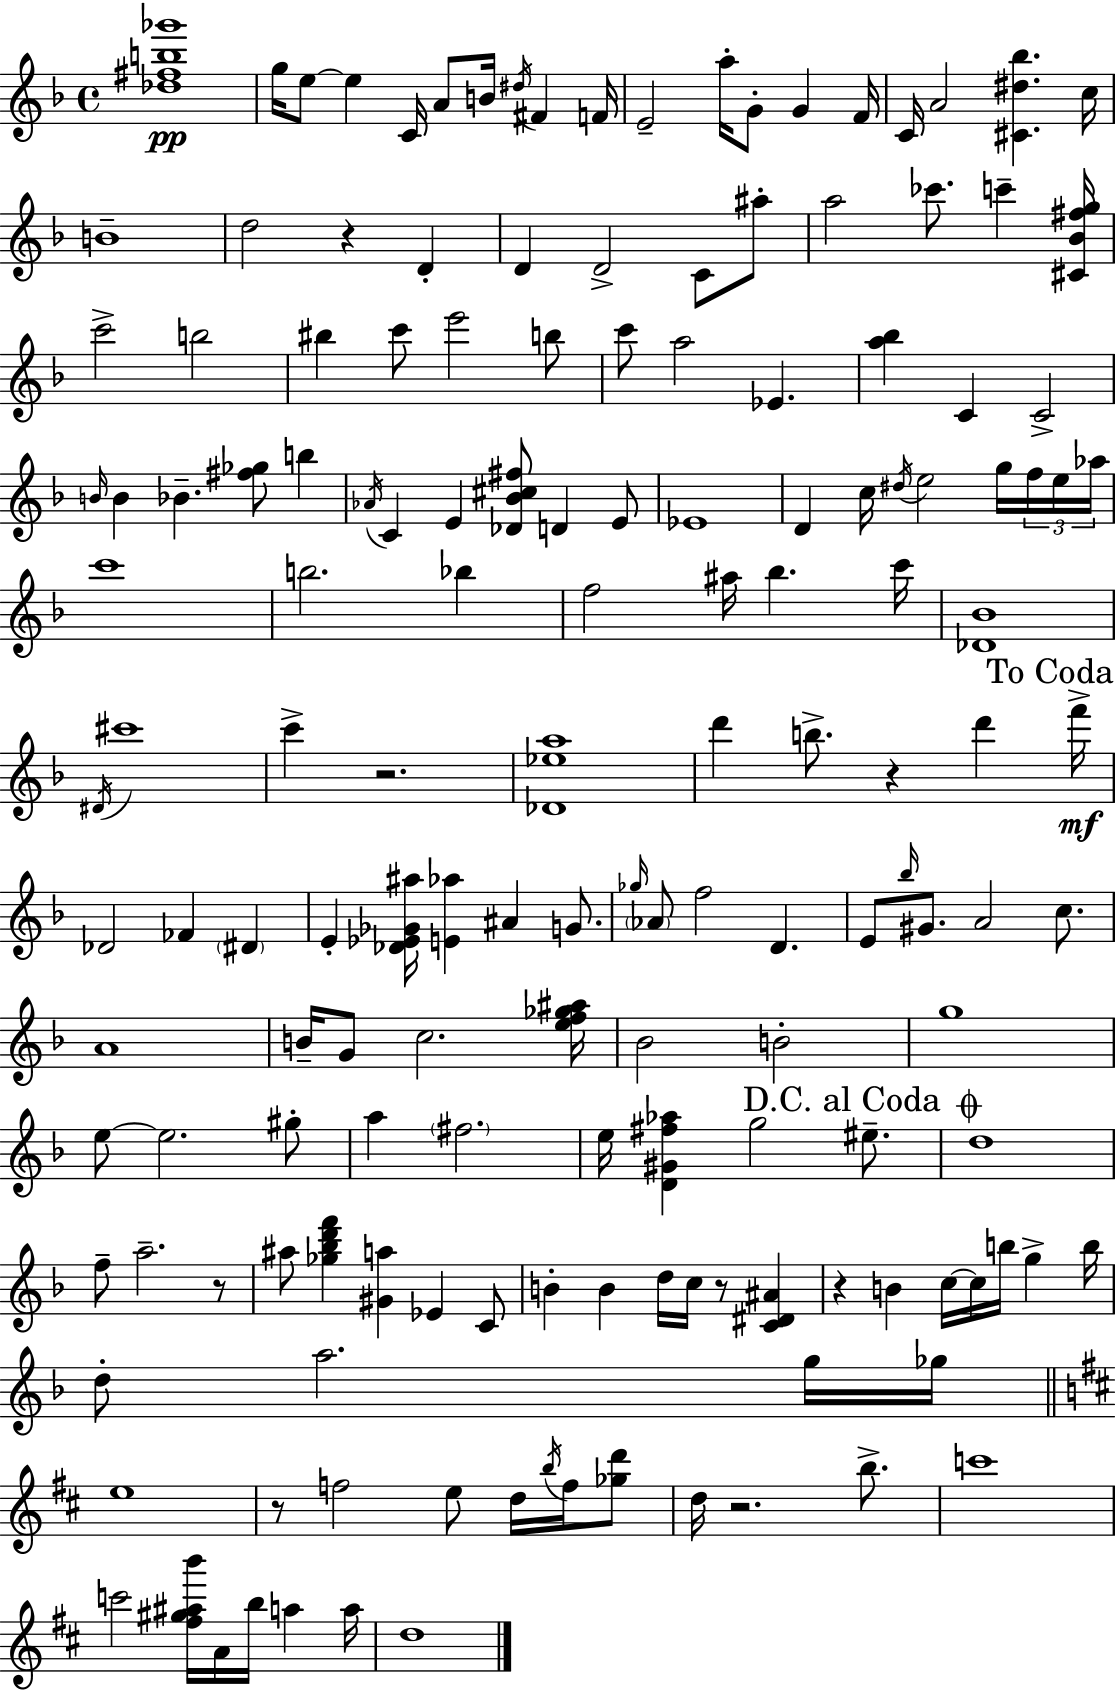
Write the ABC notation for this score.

X:1
T:
M:C
L:1/8
K:Dm
!pp![_d^f=b_g']8 | g/2 e- e2 C/2 A =B/2 {/^d/2} ^F2 =F/2 | !tenuto!E4 .a/2 .G G2 F/2 | C/2 A4 [^C^db]3 =c/2 |
!tenuto!=B8 | d4 z2 .D2 | D2 !accent!D4 C .^a | a4 _c'3/2 !tenuto!=c'2 [^CB^fg]/2 |
!accent!c'4 =b4 | ^b2 c' e'4 =b | c' a4 _E3 | [ab]2 C2 !accent!C4 |
{=B/2} =B2 !tenuto!_B3 [^f_g] =b2 | {/_A/2} C2 E2 [_DB^c^f] =D2 E | _E8 | D2 c/2 {/^d/2} e4 g/2 (3f/2 e/2 _a/2 |
c'8 | =b6 _b2 | f4 ^a/2 b3 c'/2 | [_DB]8 |
{/^D/2} ^c'8 | !accent!c'2 z6 | [_D_ea]8 | d'2 !accent!=b3/2 z2 d'2 !mf!!accent!f'/2 "^To Coda"|
_D4 _F2 ^D2 | .E2 [_D_E_G^a]/2 [=E_a]2 ^A2 =G3/2 | {_g/2} _A f4 D3 | E {b/2} ^G3/2 A4 c3/2 |
A8 | !tenuto!=B/2 G c6 [ef_g^a]/2 | B4 .=B4 | g8 |
e- e6 .^g | a2 ^f6 | e/2 [D^G^f_a]2 =g4 !tenuto!^e3/2 "^D.C. al Coda"| !coda!d8 |
!tenuto!f !tenuto!a6 z | ^a [_gbd'f']2 [^G=a]2 _E2 C | .=B2 =B2 d/2 c/2 z [C^D^A]2 | z2 =B2 c/2- c/2 =b/2 !accent!g2 =b/2 |
.d a6 g/2 _g/2 ||
K:D
e8 | z =f4 e d/2 {/b/2} =f/2 [_gd'] | d/2 z6 !accent!b3/2 | =c'8 |
=c'4 [f^g^ab']/2 =A/2 b/2 =a2 =a/2 | d8 |]